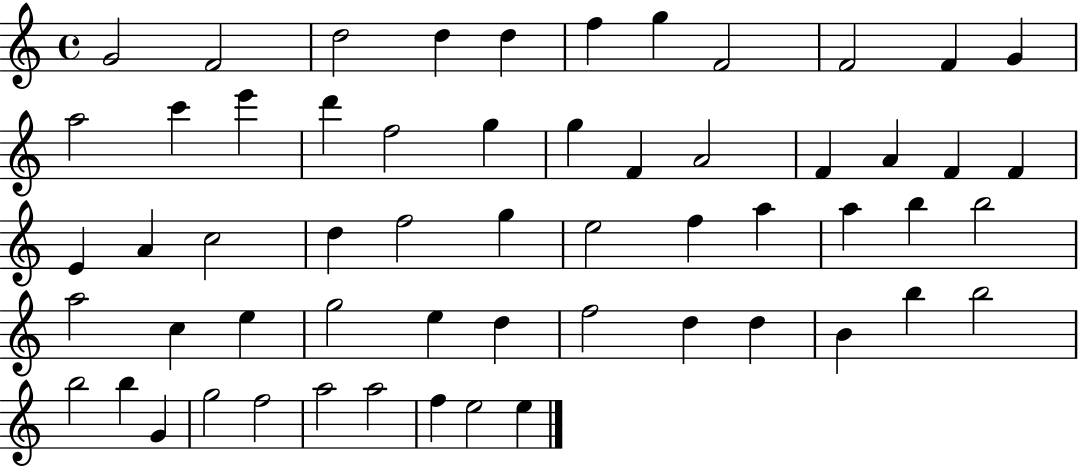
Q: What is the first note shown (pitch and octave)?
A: G4